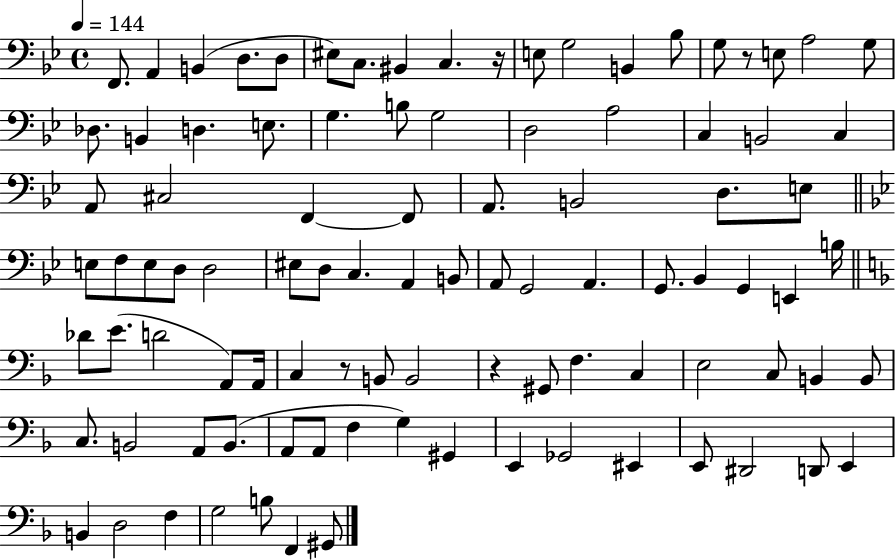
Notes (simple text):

F2/e. A2/q B2/q D3/e. D3/e E#3/e C3/e. B#2/q C3/q. R/s E3/e G3/h B2/q Bb3/e G3/e R/e E3/e A3/h G3/e Db3/e. B2/q D3/q. E3/e. G3/q. B3/e G3/h D3/h A3/h C3/q B2/h C3/q A2/e C#3/h F2/q F2/e A2/e. B2/h D3/e. E3/e E3/e F3/e E3/e D3/e D3/h E#3/e D3/e C3/q. A2/q B2/e A2/e G2/h A2/q. G2/e. Bb2/q G2/q E2/q B3/s Db4/e E4/e. D4/h A2/e A2/s C3/q R/e B2/e B2/h R/q G#2/e F3/q. C3/q E3/h C3/e B2/q B2/e C3/e. B2/h A2/e B2/e. A2/e A2/e F3/q G3/q G#2/q E2/q Gb2/h E#2/q E2/e D#2/h D2/e E2/q B2/q D3/h F3/q G3/h B3/e F2/q G#2/e